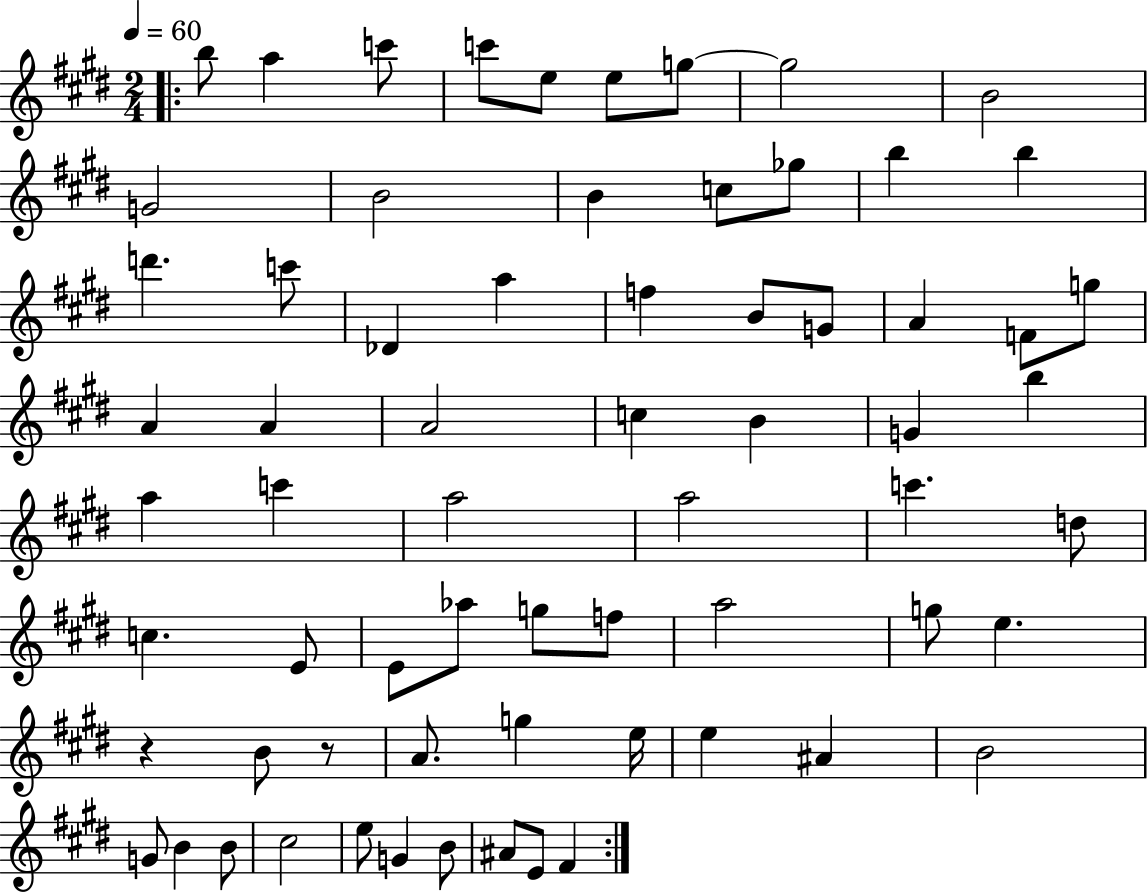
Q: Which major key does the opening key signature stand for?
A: E major